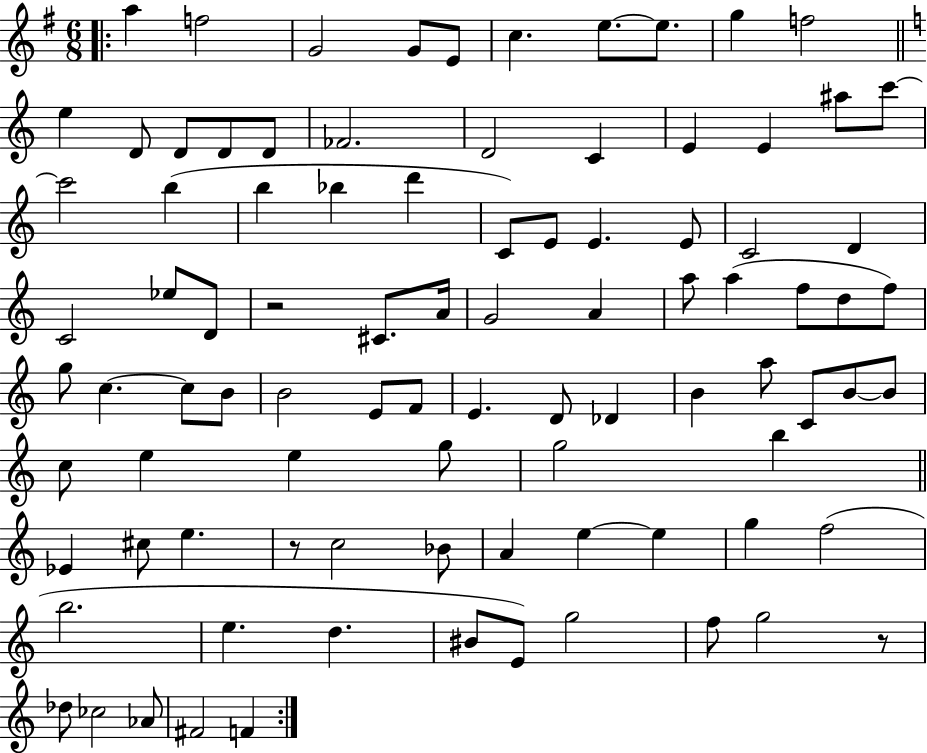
{
  \clef treble
  \numericTimeSignature
  \time 6/8
  \key g \major
  \repeat volta 2 { \bar ".|:" a''4 f''2 | g'2 g'8 e'8 | c''4. e''8.~ e''8. | g''4 f''2 | \break \bar "||" \break \key a \minor e''4 d'8 d'8 d'8 d'8 | fes'2. | d'2 c'4 | e'4 e'4 ais''8 c'''8~ | \break c'''2 b''4( | b''4 bes''4 d'''4 | c'8) e'8 e'4. e'8 | c'2 d'4 | \break c'2 ees''8 d'8 | r2 cis'8. a'16 | g'2 a'4 | a''8 a''4( f''8 d''8 f''8) | \break g''8 c''4.~ c''8 b'8 | b'2 e'8 f'8 | e'4. d'8 des'4 | b'4 a''8 c'8 b'8~ b'8 | \break c''8 e''4 e''4 g''8 | g''2 b''4 | \bar "||" \break \key c \major ees'4 cis''8 e''4. | r8 c''2 bes'8 | a'4 e''4~ e''4 | g''4 f''2( | \break b''2. | e''4. d''4. | bis'8 e'8) g''2 | f''8 g''2 r8 | \break des''8 ces''2 aes'8 | fis'2 f'4 | }
}